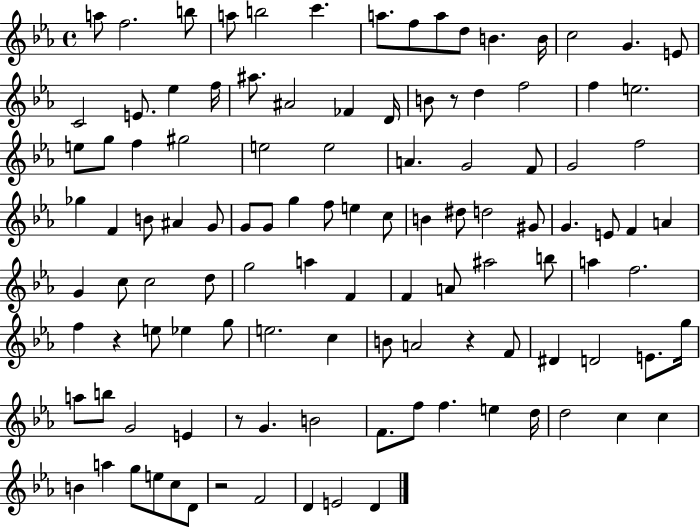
A5/e F5/h. B5/e A5/e B5/h C6/q. A5/e. F5/e A5/e D5/e B4/q. B4/s C5/h G4/q. E4/e C4/h E4/e. Eb5/q F5/s A#5/e. A#4/h Fb4/q D4/s B4/e R/e D5/q F5/h F5/q E5/h. E5/e G5/e F5/q G#5/h E5/h E5/h A4/q. G4/h F4/e G4/h F5/h Gb5/q F4/q B4/e A#4/q G4/e G4/e G4/e G5/q F5/e E5/q C5/e B4/q D#5/e D5/h G#4/e G4/q. E4/e F4/q A4/q G4/q C5/e C5/h D5/e G5/h A5/q F4/q F4/q A4/e A#5/h B5/e A5/q F5/h. F5/q R/q E5/e Eb5/q G5/e E5/h. C5/q B4/e A4/h R/q F4/e D#4/q D4/h E4/e. G5/s A5/e B5/e G4/h E4/q R/e G4/q. B4/h F4/e. F5/e F5/q. E5/q D5/s D5/h C5/q C5/q B4/q A5/q G5/e E5/e C5/e D4/e R/h F4/h D4/q E4/h D4/q